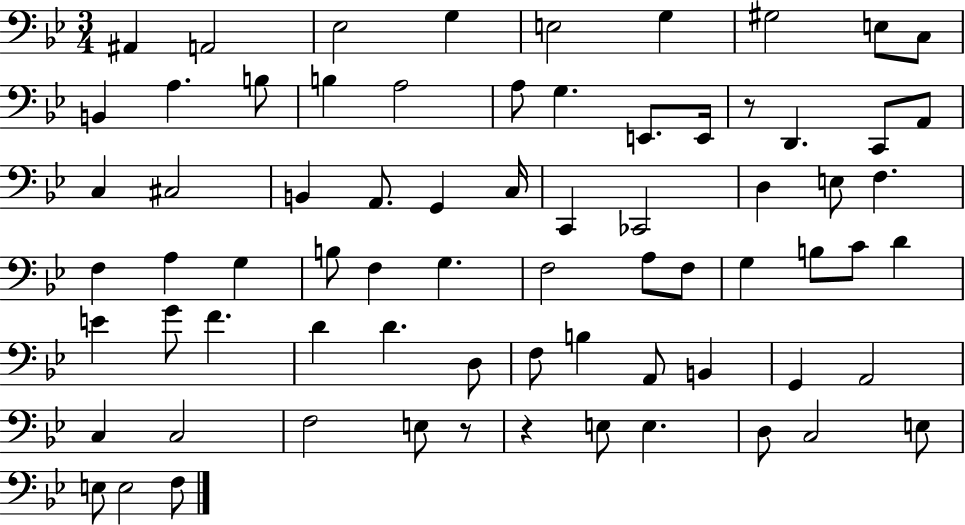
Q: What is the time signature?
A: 3/4